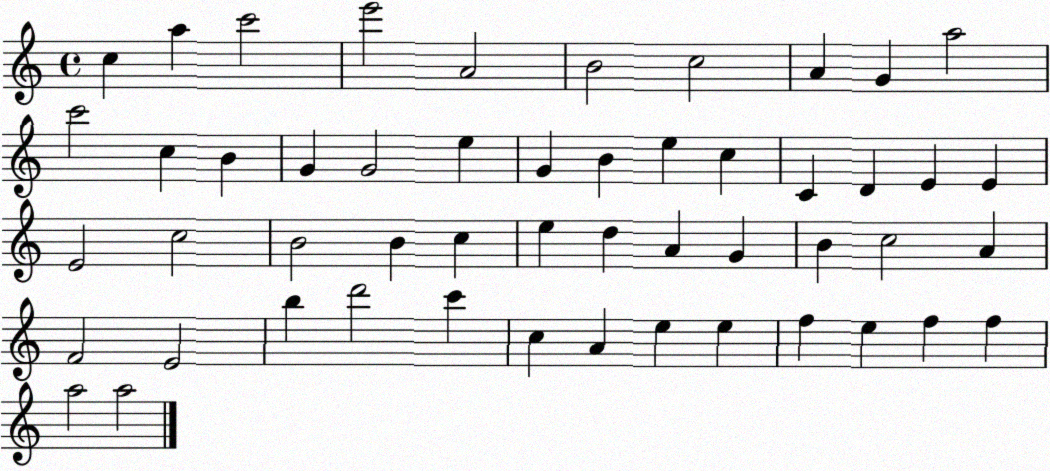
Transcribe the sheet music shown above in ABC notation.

X:1
T:
M:C
L:1/8
K:C
c2 a2 c'4 | e'4 A4 | B4 c4 | A2 G2 a4 |
c'4 c2 B2 | G2 G4 e2 | G2 B2 e2 c2 | C2 D2 E2 E2 |
E4 c4 | B4 B2 c2 | e2 d2 A2 G2 | B2 c4 A2 |
F4 E4 | b2 d'4 c'2 | c2 A2 e2 e2 | f2 e2 f2 f2 |
a4 a4 |]